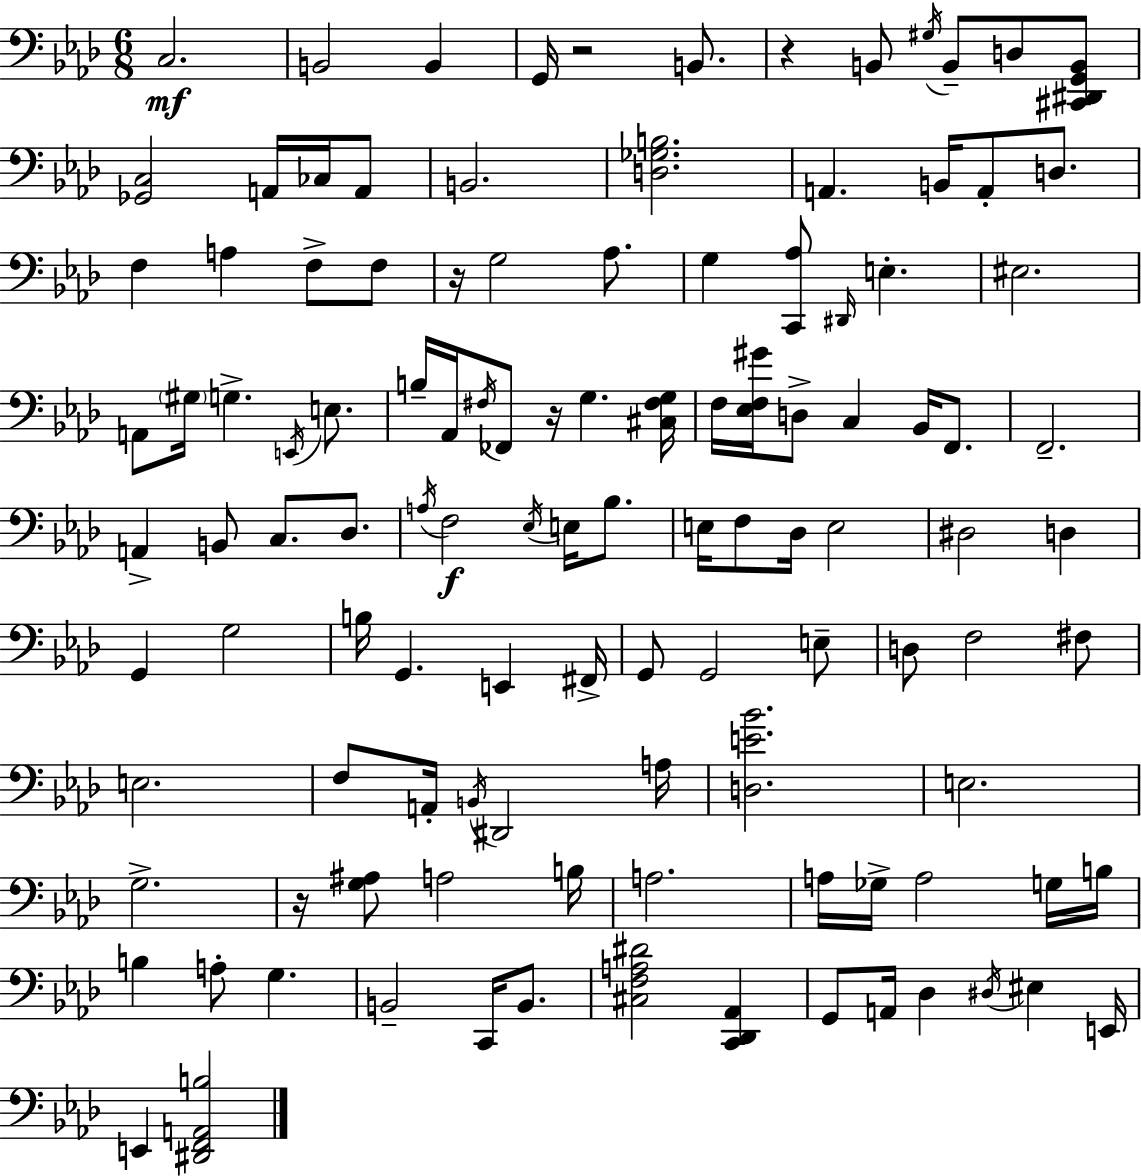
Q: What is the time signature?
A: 6/8